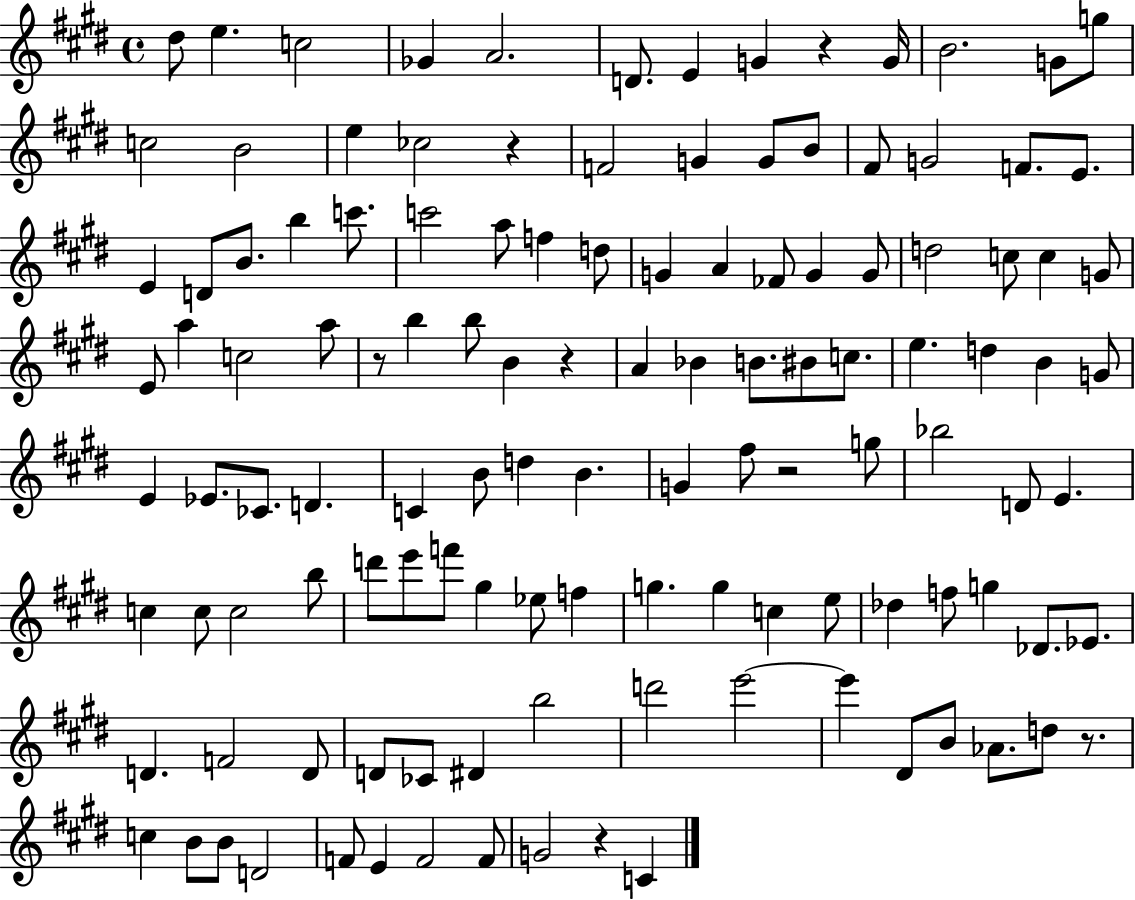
{
  \clef treble
  \time 4/4
  \defaultTimeSignature
  \key e \major
  dis''8 e''4. c''2 | ges'4 a'2. | d'8. e'4 g'4 r4 g'16 | b'2. g'8 g''8 | \break c''2 b'2 | e''4 ces''2 r4 | f'2 g'4 g'8 b'8 | fis'8 g'2 f'8. e'8. | \break e'4 d'8 b'8. b''4 c'''8. | c'''2 a''8 f''4 d''8 | g'4 a'4 fes'8 g'4 g'8 | d''2 c''8 c''4 g'8 | \break e'8 a''4 c''2 a''8 | r8 b''4 b''8 b'4 r4 | a'4 bes'4 b'8. bis'8 c''8. | e''4. d''4 b'4 g'8 | \break e'4 ees'8. ces'8. d'4. | c'4 b'8 d''4 b'4. | g'4 fis''8 r2 g''8 | bes''2 d'8 e'4. | \break c''4 c''8 c''2 b''8 | d'''8 e'''8 f'''8 gis''4 ees''8 f''4 | g''4. g''4 c''4 e''8 | des''4 f''8 g''4 des'8. ees'8. | \break d'4. f'2 d'8 | d'8 ces'8 dis'4 b''2 | d'''2 e'''2~ | e'''4 dis'8 b'8 aes'8. d''8 r8. | \break c''4 b'8 b'8 d'2 | f'8 e'4 f'2 f'8 | g'2 r4 c'4 | \bar "|."
}